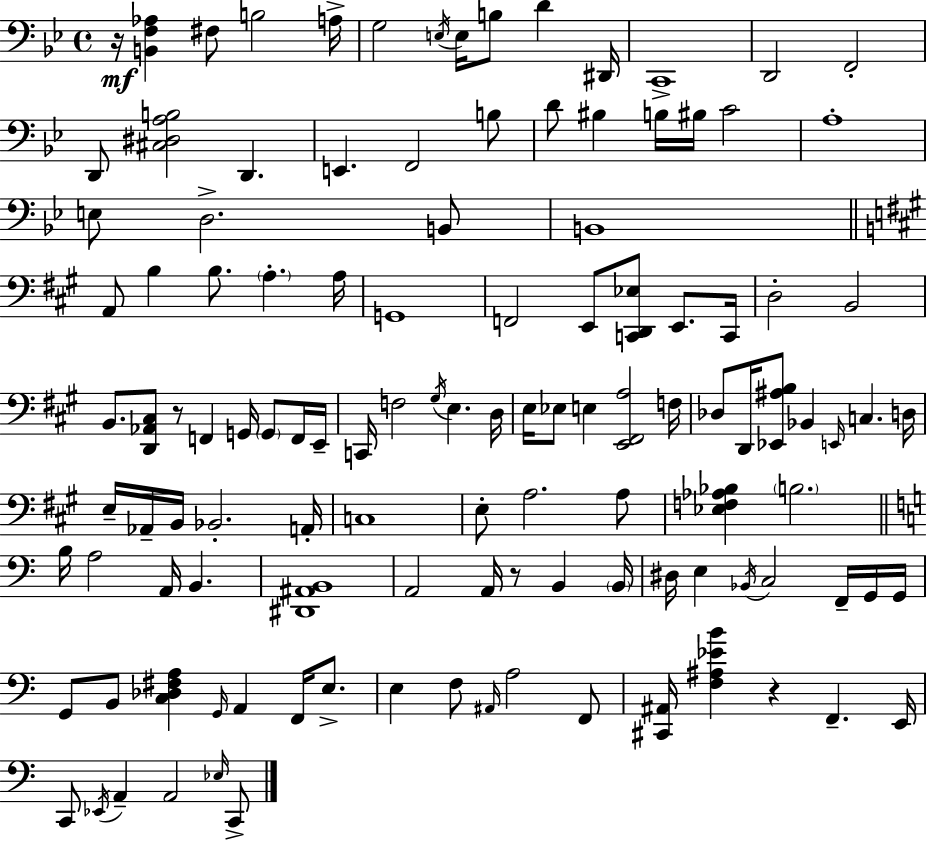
X:1
T:
M:C
L:1/8
K:Gm clef=bass
!mf!z/2 [=B,,F,_A,]2 ^F, =B,4 !accent!=A,/2 | G,4 {/=E,/2} =E,/2 =B, D2 ^D,,/2 | !accent!C,,8 | D,,4 .F,,4 |
D,, [^C,^D,A,=B,]4 =D,,3 | =E,,3 F,,4 =B, | D ^B,2 =B,/2 ^B,/2 C4 | .A,8 |
=E, !accent!D,6 =B,, | =B,,8 ||
K:A clef=bass
A,, B,2 B,3/2 .A,3 A,/2 | =G,,8 | =F,,4 E,, [=C,,D,,_E,] =E,,3/2 =C,,/2 | .D,4 B,,4 |
B,,3/2 [D,,_A,,C,] z =F,,2 =G,,/2 =G,, =F,,/2 !tenuto!E,,/2 | =C,,/2 =F,4 {/G,/2} E,3 D,/2 | E,/2 _E, =E,2 [=E,,F,,A,]4 =F,/2 | _D, =D,,/2 [_E,,^A,B,] _B,,2 {=E,,/2} =C,3 =D,/2 |
!tenuto!E,/2 !tenuto!_A,,/2 B,,/2 ._B,,6 .=A,,/2 | =C,8 | .E, A,6 A, | [_E,=F,_A,_B,]2 =B,6 ||
K:Am clef=bass
B,/2 A,4 A,,/2 B,,3 | [^D,,^A,,B,,]8 | A,,4 A,,/2 z B,,2 B,,/2 | ^D,/2 E,2 {/_B,,/2} C,4 !tenuto!F,,/2 G,,/2 G,,/2 |
G,, B,, [C,_D,^F,A,]2 {G,,/2} A,,2 =F,,/2 !accent!E,3/2 | E,2 F, {^A,,/2} =A,4 F,, | [^C,,^A,,]/2 [F,^A,_EB]2 z2 !tenuto!F,,3 =E,,/2 | C,, {/_E,,/2} !tenuto!A,,2 A,,4 {_E,/2} !accent!C,, |]